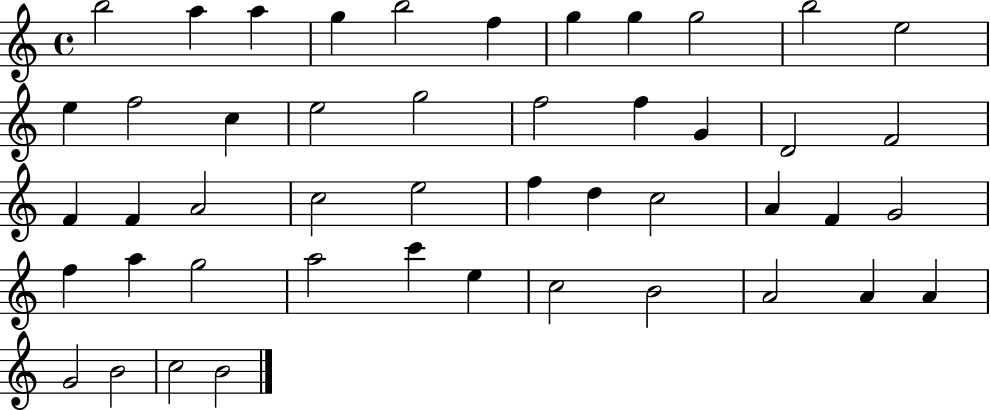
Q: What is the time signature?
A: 4/4